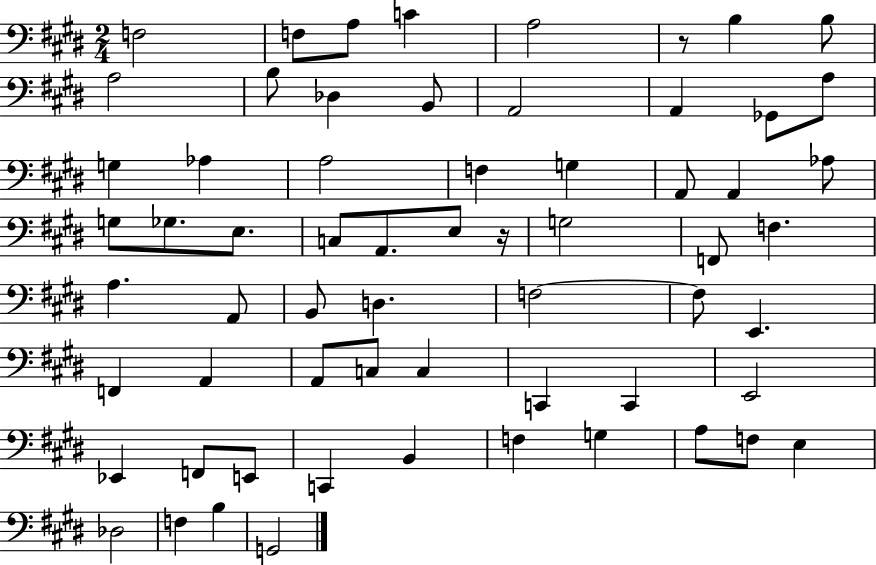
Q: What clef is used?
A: bass